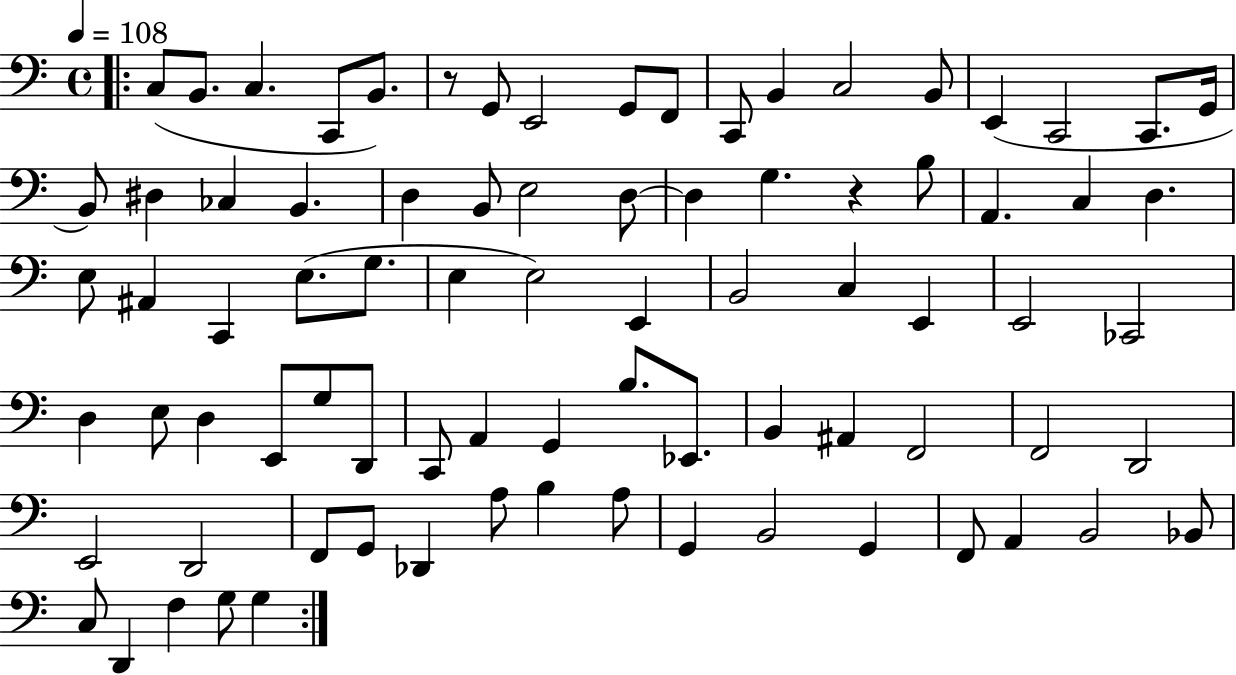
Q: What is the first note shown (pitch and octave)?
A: C3